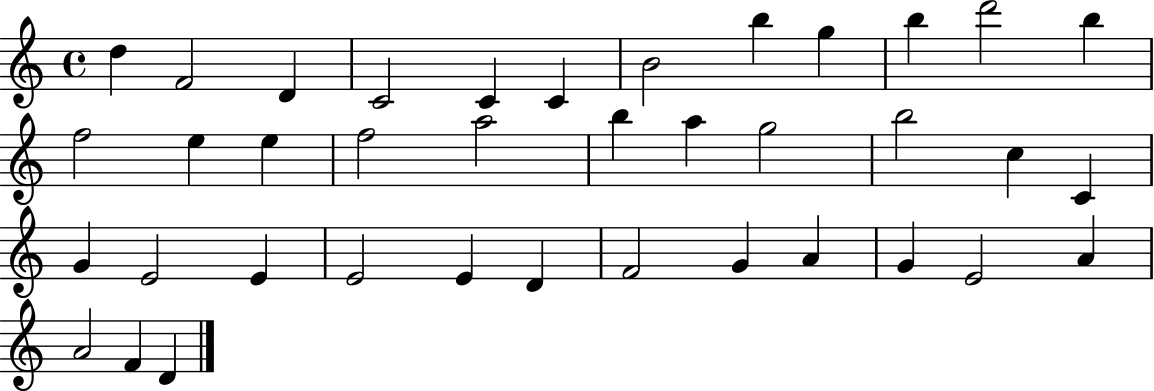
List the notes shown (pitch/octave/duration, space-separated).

D5/q F4/h D4/q C4/h C4/q C4/q B4/h B5/q G5/q B5/q D6/h B5/q F5/h E5/q E5/q F5/h A5/h B5/q A5/q G5/h B5/h C5/q C4/q G4/q E4/h E4/q E4/h E4/q D4/q F4/h G4/q A4/q G4/q E4/h A4/q A4/h F4/q D4/q